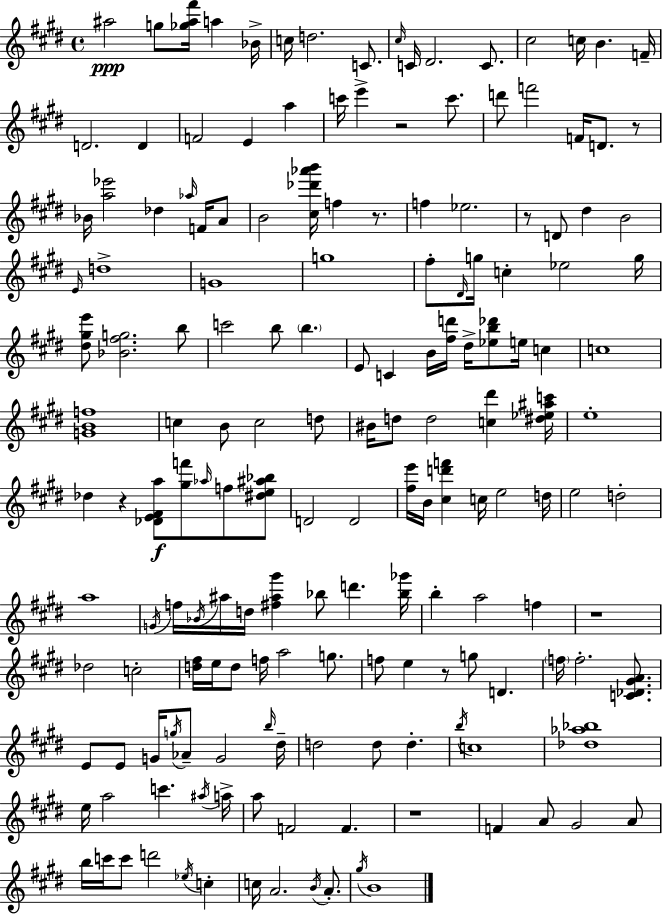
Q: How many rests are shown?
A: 8